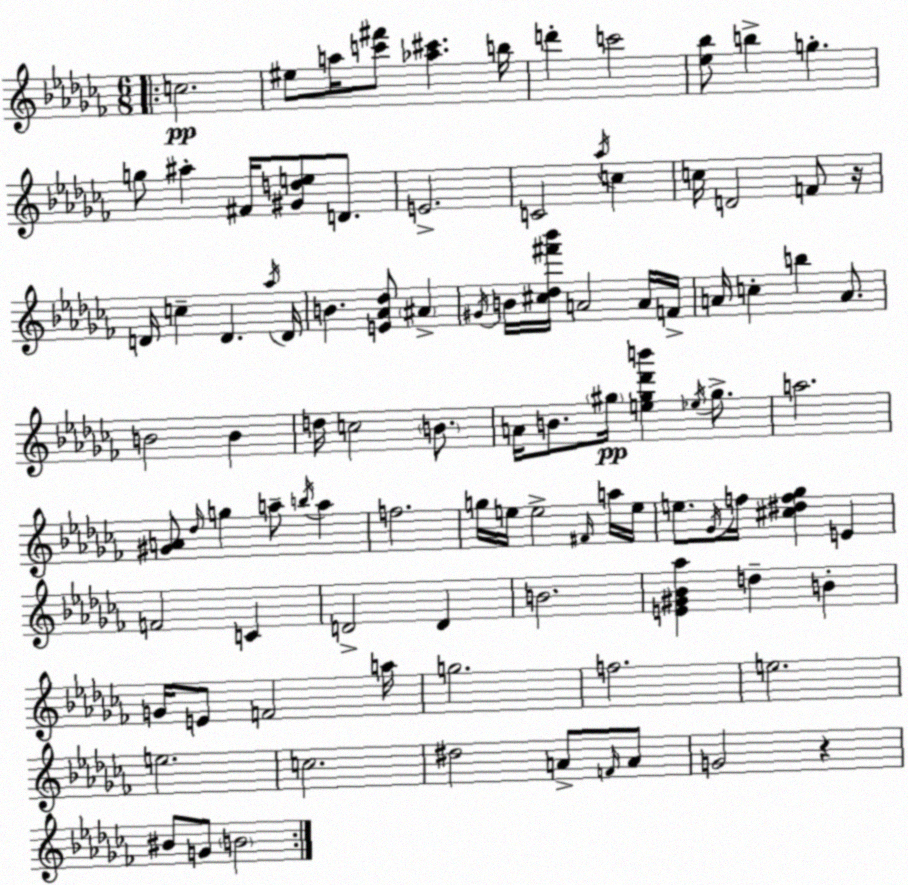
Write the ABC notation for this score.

X:1
T:
M:6/8
L:1/8
K:Abm
|: !pp!=c6 | ^e =a/2 [=c'^f'] [_a^c']3 =b/2 | .=d'2 =c'4 | [eb] !accent!=b2 .=g3 |
=g .^a2 ^F/2 [^G=d=e] =D3/2 | !accent!=E6 | =C4 {/a/2} =c2 | =c/2 =D4 =F z/2 |
=D/2 !tenuto!=c2 =D3 {/a/2} =D/2 | =B3 [=EAd] !accent!^A2 | {/^G/2} =B/2 [^cd^f'_b']/2 =A4 =A/2 !accent!=F/2 | =A/2 .=c2 =b2 =A3/2 |
=B4 =B2 | =d/2 =c4 =B3/2 | =A/2 =B3/2 !pp!^g/2 [=e^gd'=b']2 {/_e/2} !accent!^g3/2 | =a6 |
[^G=A] {d/2} =g2 !tenuto!=a {/=b/2} =a2 | =f6 | =g/2 =e/2 !accent!=e4 {^F/2} =a/2 =e/2 | =e3/2 {/G/2} =f/2 [^c^d=fg]2 =E2 |
=F4 =C2 | !accent!=D4 =D2 | =B6 | [=E^GBa]2 !tenuto!=d2 .=B2 |
=G/2 =E =F4 =a/2 | =g6 | =f6 | =e6 |
=e6 | =c6 | ^d4 !accent!=A {=F/2} =A | =G4 z2 |
^B =G =B4 :|